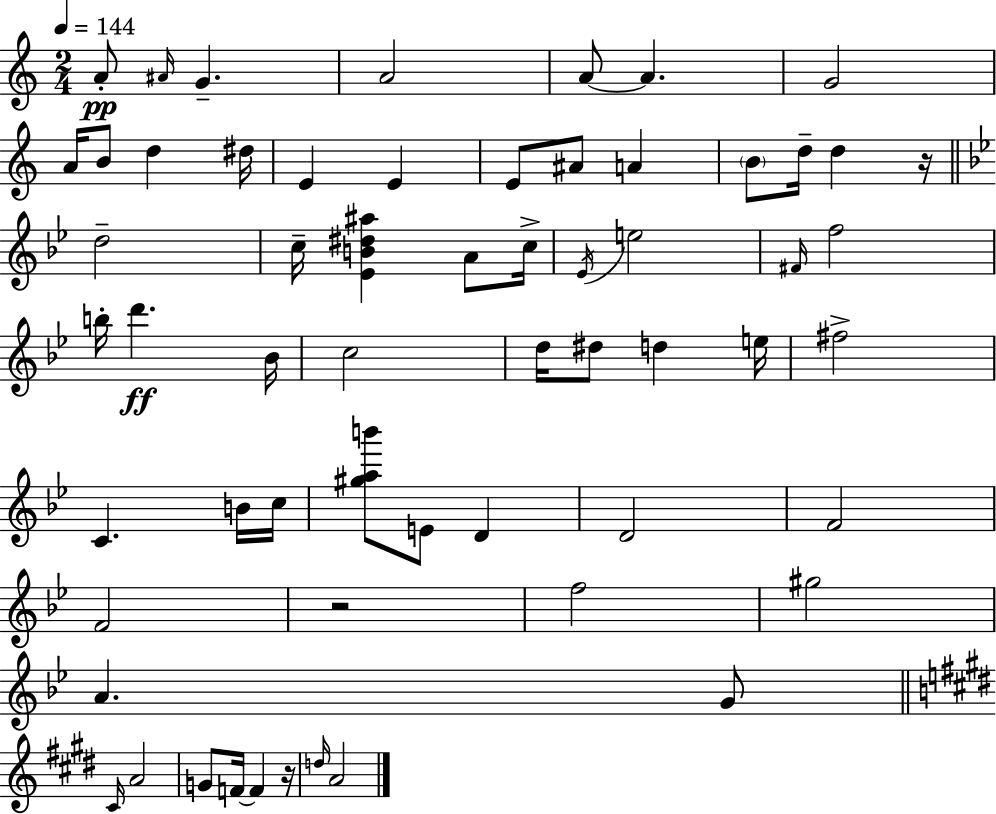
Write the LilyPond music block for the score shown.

{
  \clef treble
  \numericTimeSignature
  \time 2/4
  \key c \major
  \tempo 4 = 144
  a'8-.\pp \grace { ais'16 } g'4.-- | a'2 | a'8~ a'4. | g'2 | \break a'16 b'8 d''4 dis''16 | e'4 e'4 | e'8 ais'8 a'4 | \parenthesize b'8 d''16-- d''4 r16 | \break \bar "||" \break \key bes \major d''2-- | c''16-- <ees' b' dis'' ais''>4 a'8 c''16-> | \acciaccatura { ees'16 } e''2 | \grace { fis'16 } f''2 | \break b''16-. d'''4.\ff bes'16 | c''2 | d''16 dis''8 d''4 e''16 | fis''2-> | \break c'4. b'16 c''16 | <gis'' a'' b'''>8 e'8 d'4 | d'2 | f'2 | \break f'2 | r2 | f''2 | gis''2 | \break a'4. g'8 | \bar "||" \break \key e \major \grace { cis'16 } a'2 | g'8 f'16~ f'4 r16 | \grace { d''16 } a'2 | \bar "|."
}